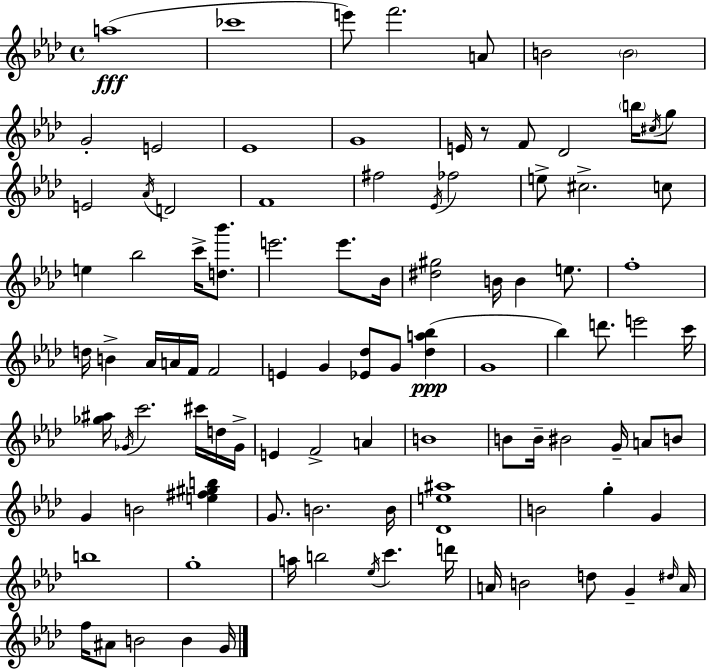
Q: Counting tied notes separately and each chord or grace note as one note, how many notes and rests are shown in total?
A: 100